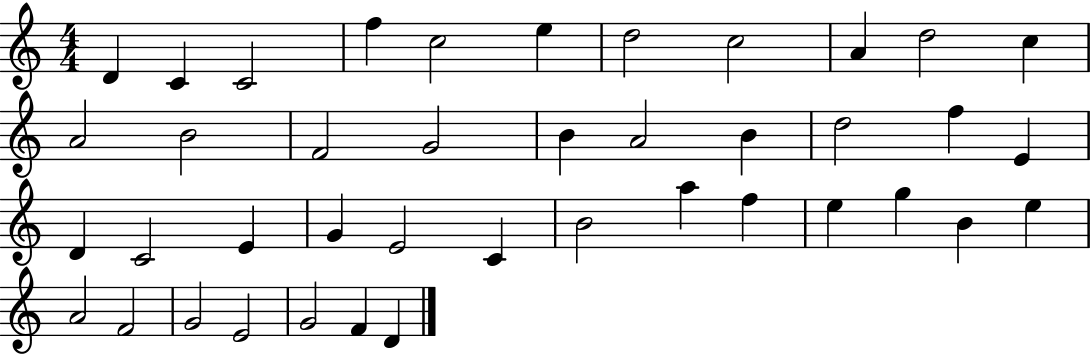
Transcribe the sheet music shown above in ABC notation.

X:1
T:
M:4/4
L:1/8
K:C
D2 C2 C4 | f2 c4 e2 | d4 c4 | A2 d4 c2 |
A4 B4 | F4 G4 | B2 A4 B2 | d4 f2 E2 |
D2 C4 E2 | G2 E4 C2 | B4 a2 f2 | e2 g2 B2 e2 |
A4 F4 | G4 E4 | G4 F2 D2 |]